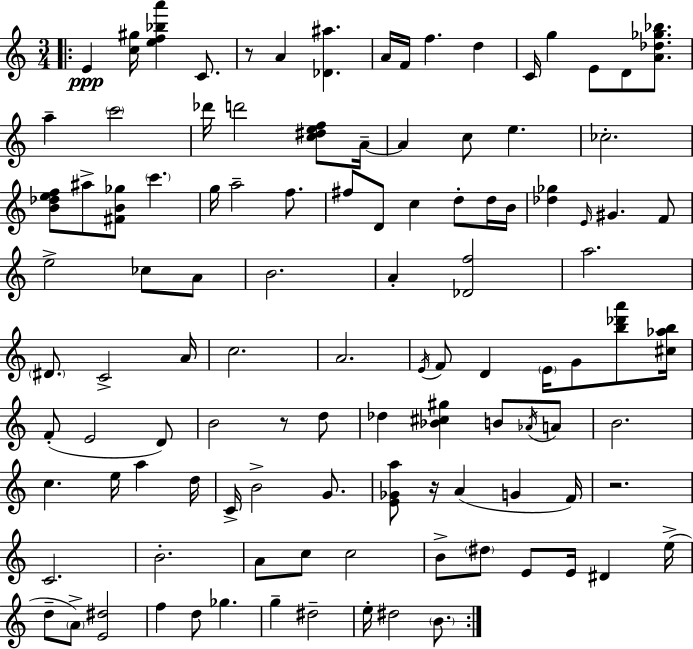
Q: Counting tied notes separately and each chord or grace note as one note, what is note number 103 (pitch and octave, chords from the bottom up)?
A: E5